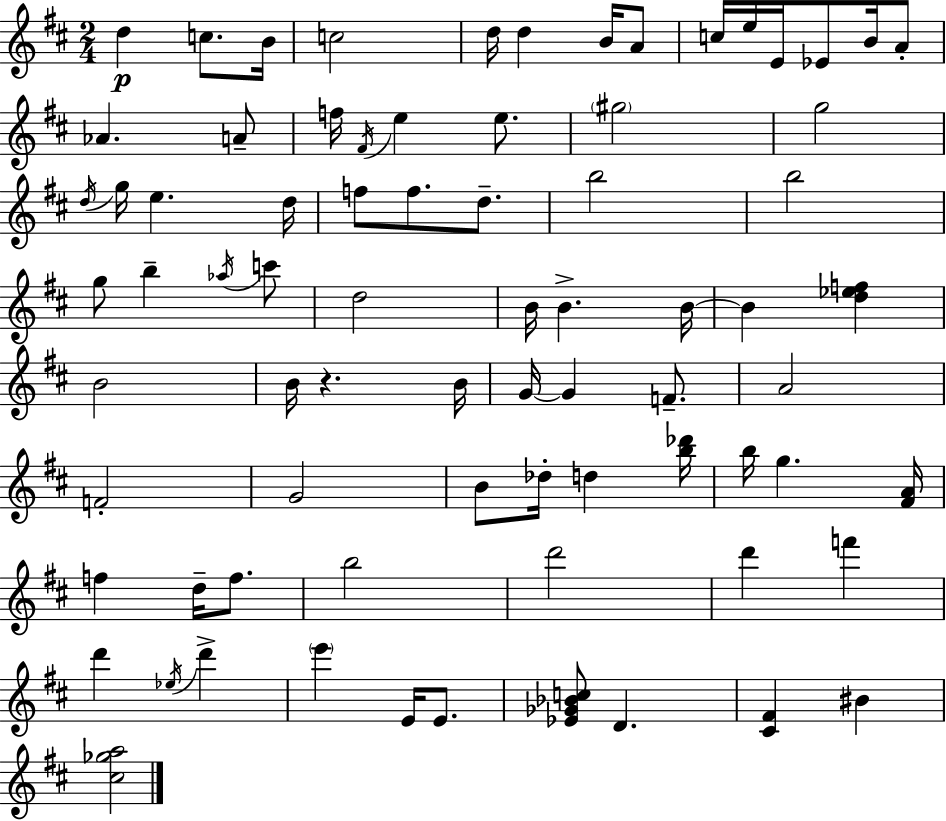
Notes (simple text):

D5/q C5/e. B4/s C5/h D5/s D5/q B4/s A4/e C5/s E5/s E4/s Eb4/e B4/s A4/e Ab4/q. A4/e F5/s {F#4/s} E5/q E5/e. G#5/h G5/h {D5/s} G5/s E5/q. D5/s F5/e F5/e. D5/e. B5/h B5/h G5/e B5/q {Ab5/s} C6/e D5/h B4/s B4/q. B4/s B4/q [D5,Eb5,F5]/q B4/h B4/s R/q. B4/s G4/s G4/q F4/e. A4/h F4/h G4/h B4/e Db5/s D5/q [B5,Db6]/s B5/s G5/q. [F#4,A4]/s F5/q D5/s F5/e. B5/h D6/h D6/q F6/q D6/q {Eb5/s} D6/q E6/q E4/s E4/e. [Eb4,Gb4,Bb4,C5]/e D4/q. [C#4,F#4]/q B#4/q [C#5,Gb5,A5]/h